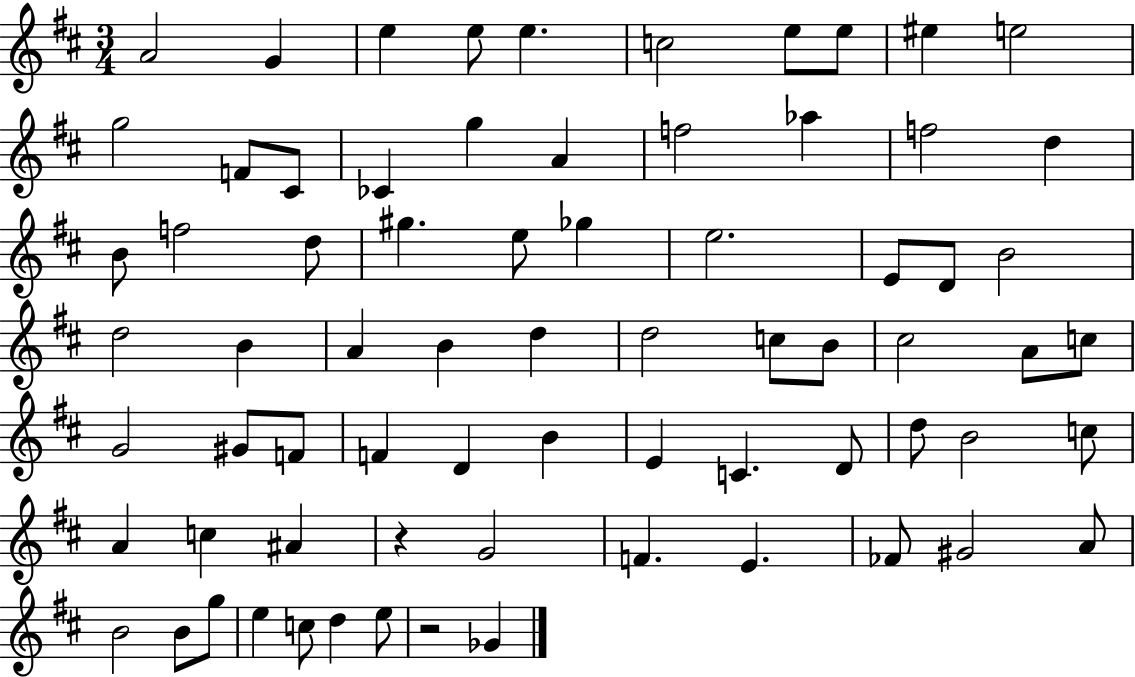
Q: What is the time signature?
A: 3/4